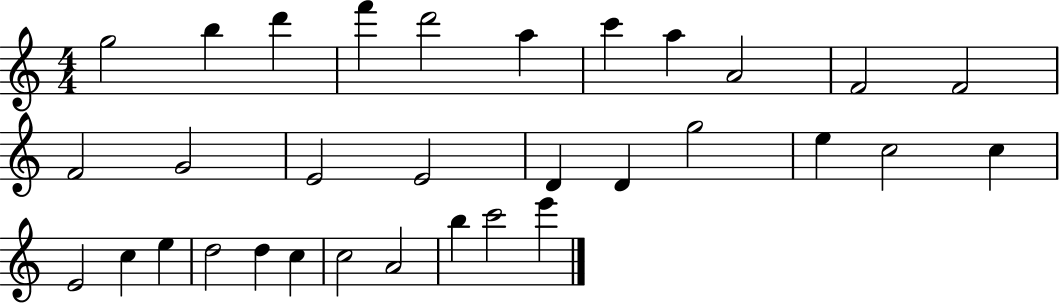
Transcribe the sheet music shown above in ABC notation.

X:1
T:
M:4/4
L:1/8
K:C
g4 b2 d'2 | f'2 d'4 a2 | c'2 a2 A4 | F4 F4 |
F4 G4 | E4 E4 | D2 D2 g4 | e2 c4 c2 |
E4 c2 e2 | d4 d2 c2 | c4 A4 | b2 c'4 e'2 |]